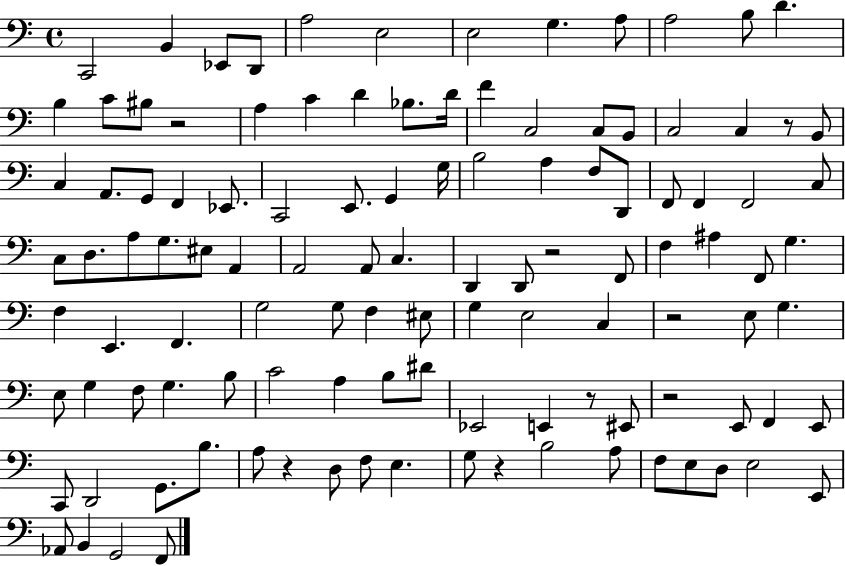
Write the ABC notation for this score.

X:1
T:
M:C
L:1/8
K:C clef=bass
C,,4 B,,2 _E,, D,, | A,4 E,4 | E,4 G,3 A, | A,4 B, D3 |
B,2 C ^B, z4 | A,2 C2 D2 _B,3/2 D/2 | F2 C,4 C, B,, | C,4 C,2 z B,, |
C,2 A,,3/2 G,, F,,2 _E,,3/2 | C,,4 E,,3/2 G,,2 G,/2 | B,4 A,2 F, D,, | F,, F,,2 F,,4 C, |
C, D,3/2 A, G,3/2 ^E, A,,2 | A,,4 A,, C,3 | D,,2 D,, z4 F,, | F,2 ^A,2 F,, G,3 |
F,2 E,,3 F,,3 | G,4 G, F,2 ^E, | G,2 E,4 C,2 | z4 E, G,3 |
E, G,2 F, G,3 B, | C4 A,2 B, ^D | _E,,4 =E,,2 z ^E,, | z4 E,, F,,2 E,, |
C,, D,,4 G,,3/2 B,3/2 | A, z2 D, F, E,3 | G, z2 B,4 A, | F, E, D, E,4 E,, |
_A,, B,,2 G,,4 F,, |]